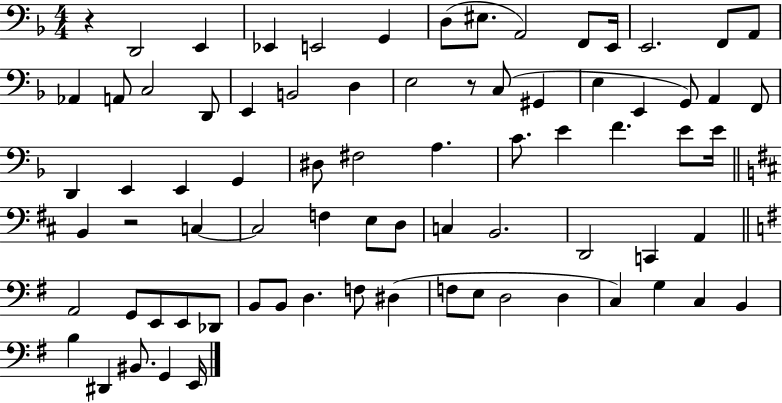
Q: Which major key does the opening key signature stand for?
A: F major